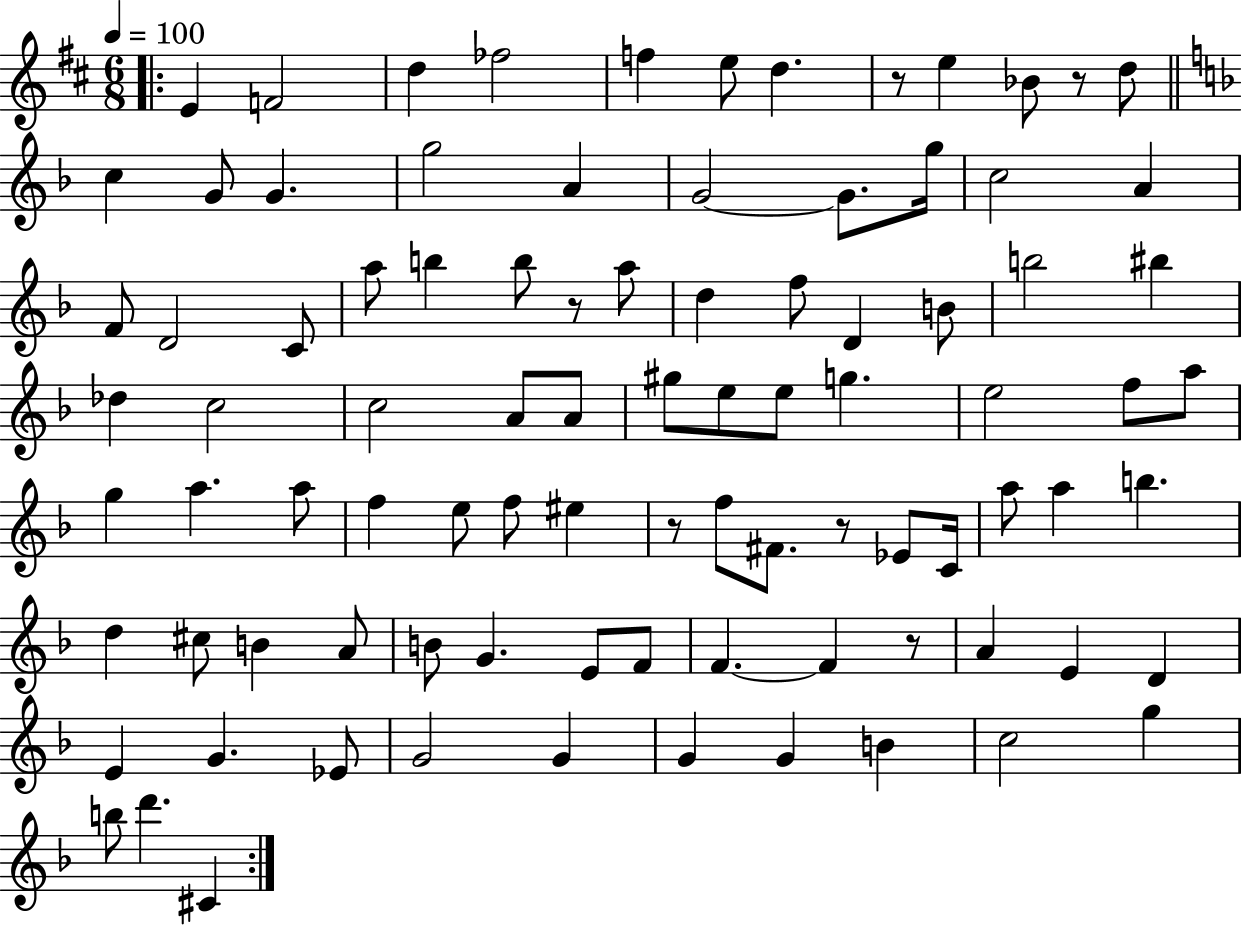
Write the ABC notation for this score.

X:1
T:
M:6/8
L:1/8
Q:1/4=100
K:D
|: E2 =F4 | d2 _f4 | =f2 e d3 | z e2 _B z d ||
K:Dm
c2 G G3 | g4 A2 | G4- G3/2 g/2 | c4 A2 |
F D4 C | a =b2 =b z a | d2 f D2 =B | =b4 ^b2 |
_d2 c4 | c4 A A | ^g e e =g3 | e4 f a |
g2 a3 a | f2 e f ^e2 | z f ^F3/2 z _E C/2 | a a2 =b3 |
d2 ^c =B2 A | =B G3 E F | F3- F2 z | A2 E2 D2 |
E2 G3 _E | G4 G2 | G2 G2 =B2 | c4 g2 |
=b d'3 ^C2 :|